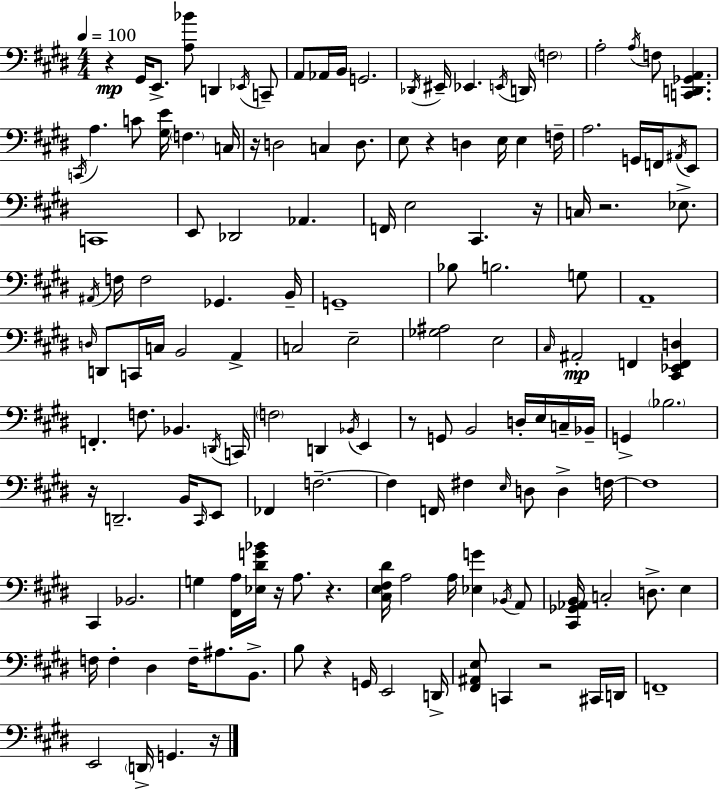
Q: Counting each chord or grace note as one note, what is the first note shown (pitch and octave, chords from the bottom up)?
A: G#2